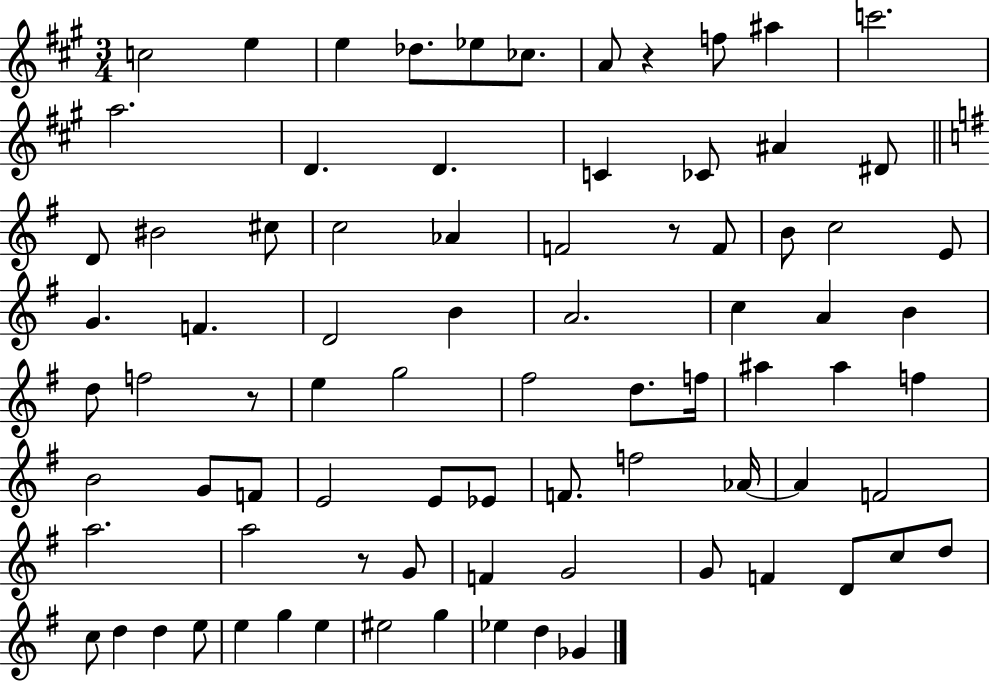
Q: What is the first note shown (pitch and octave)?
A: C5